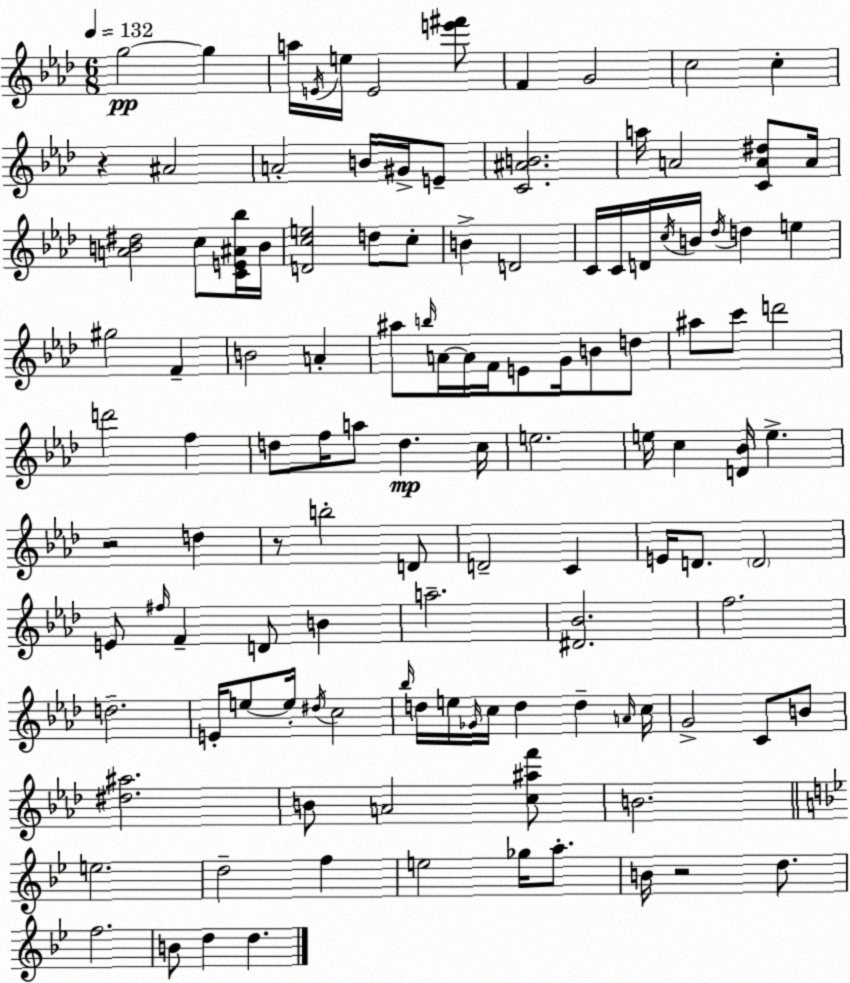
X:1
T:
M:6/8
L:1/8
Q:1/4=132
K:Fm
!pp!g4- g2 | =a/2 {/=E/2} =e/2 =E4 [=e'^f'] | F2 G4 | c4 .c2 |
z2 ^A4 | .=A4 =B/2 !accent!^G/2 !tenuto!=E | [C^A=B]6 | =a/2 =A4 [C=A^d] =A/2 |
[=A=B^d]4 c [C=E^A_b]/2 =B/2 | [=Dc=e]4 =d .c | !accent!=B2 =D4 | C/2 C/2 =D/2 {/c/2} =B/2 {/_d/2} =d2 =e2 |
^g4 !tenuto!F2 | =B4 .=A2 | ^a {=b/2} =A/2- =A/2 F/2 =E G/2 =B =d | ^a c' =d'4 |
=d'4 f2 | =d f/2 =a !mp!=d3 c/2 | =e6 | =e/2 c2 [=DB]/2 !accent!=e3 |
z4 =d2 | z .=b4 =D | !tenuto!=D4 C2 | =E/2 =D3/2 =D4 |
=E {^f/2} !tenuto!=F2 =D =B2 | !tenuto!=a6 | [^DB]6 | f6 |
!tenuto!=d6 | .=E/2 =e- .=e/2 {/^d/2} c4 | {b/2} =d/2 =e/2 {_G/2} c/2 =d2 !tenuto!=d2 {=A/2} c/2 | !accent!G4 C =B |
[^d^a]6 | =B =A4 [c^af'] | =B6 ||
K:Gm
=e6 | !tenuto!d4 f2 | =e4 _g/2 .a3/2 | =B/2 z4 d3/2 |
f6 | =B d2 d3 |]